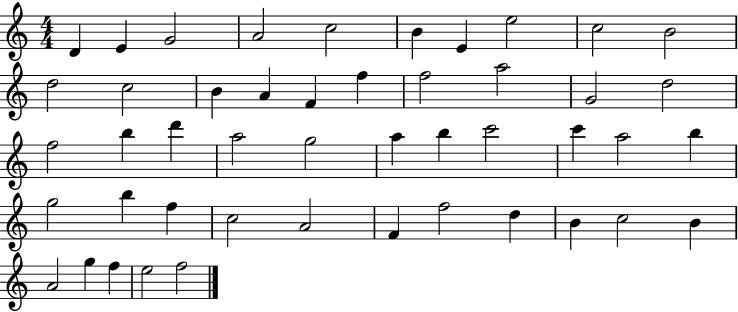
X:1
T:
M:4/4
L:1/8
K:C
D2 E2 G4 | A4 c4 | B2 E2 e4 | c4 B4 |
d4 c4 | B2 A2 F2 f2 | f4 a4 | G4 d4 |
f4 b2 d'2 | a4 g4 | a2 b2 c'4 | c'2 a4 b2 |
g4 b2 f2 | c4 A4 | F2 f4 d2 | B2 c4 B2 |
A4 g2 f2 | e4 f4 |]